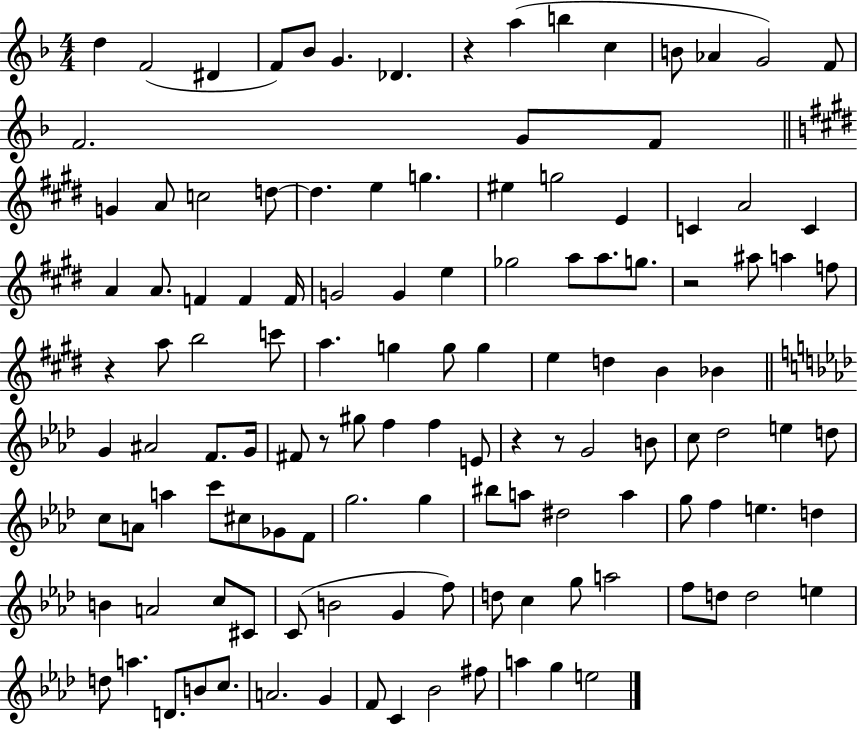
{
  \clef treble
  \numericTimeSignature
  \time 4/4
  \key f \major
  d''4 f'2( dis'4 | f'8) bes'8 g'4. des'4. | r4 a''4( b''4 c''4 | b'8 aes'4 g'2) f'8 | \break f'2. g'8 f'8 | \bar "||" \break \key e \major g'4 a'8 c''2 d''8~ | d''4. e''4 g''4. | eis''4 g''2 e'4 | c'4 a'2 c'4 | \break a'4 a'8. f'4 f'4 f'16 | g'2 g'4 e''4 | ges''2 a''8 a''8. g''8. | r2 ais''8 a''4 f''8 | \break r4 a''8 b''2 c'''8 | a''4. g''4 g''8 g''4 | e''4 d''4 b'4 bes'4 | \bar "||" \break \key aes \major g'4 ais'2 f'8. g'16 | fis'8 r8 gis''8 f''4 f''4 e'8 | r4 r8 g'2 b'8 | c''8 des''2 e''4 d''8 | \break c''8 a'8 a''4 c'''8 cis''8 ges'8 f'8 | g''2. g''4 | bis''8 a''8 dis''2 a''4 | g''8 f''4 e''4. d''4 | \break b'4 a'2 c''8 cis'8 | c'8( b'2 g'4 f''8) | d''8 c''4 g''8 a''2 | f''8 d''8 d''2 e''4 | \break d''8 a''4. d'8. b'8 c''8. | a'2. g'4 | f'8 c'4 bes'2 fis''8 | a''4 g''4 e''2 | \break \bar "|."
}